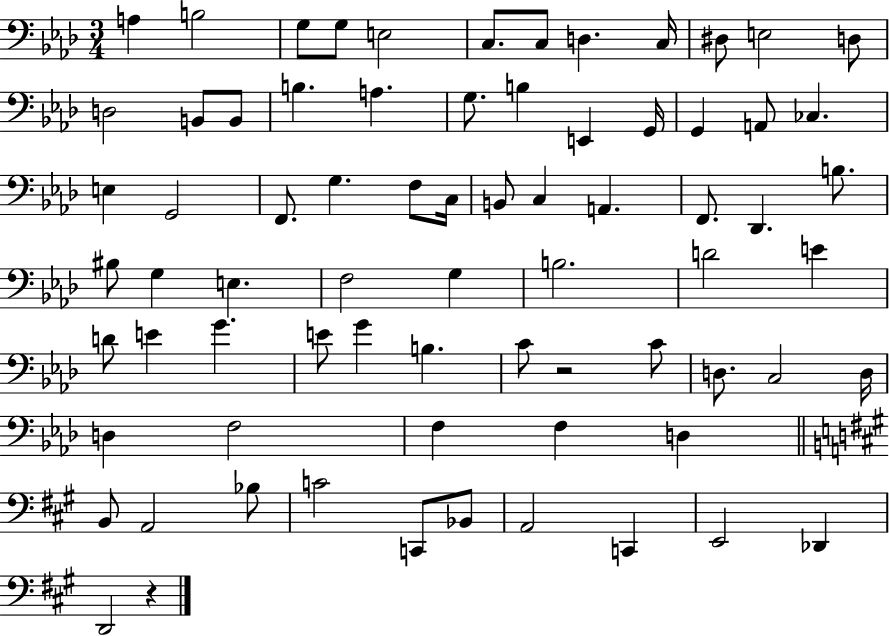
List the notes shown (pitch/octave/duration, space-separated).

A3/q B3/h G3/e G3/e E3/h C3/e. C3/e D3/q. C3/s D#3/e E3/h D3/e D3/h B2/e B2/e B3/q. A3/q. G3/e. B3/q E2/q G2/s G2/q A2/e Cb3/q. E3/q G2/h F2/e. G3/q. F3/e C3/s B2/e C3/q A2/q. F2/e. Db2/q. B3/e. B#3/e G3/q E3/q. F3/h G3/q B3/h. D4/h E4/q D4/e E4/q G4/q. E4/e G4/q B3/q. C4/e R/h C4/e D3/e. C3/h D3/s D3/q F3/h F3/q F3/q D3/q B2/e A2/h Bb3/e C4/h C2/e Bb2/e A2/h C2/q E2/h Db2/q D2/h R/q